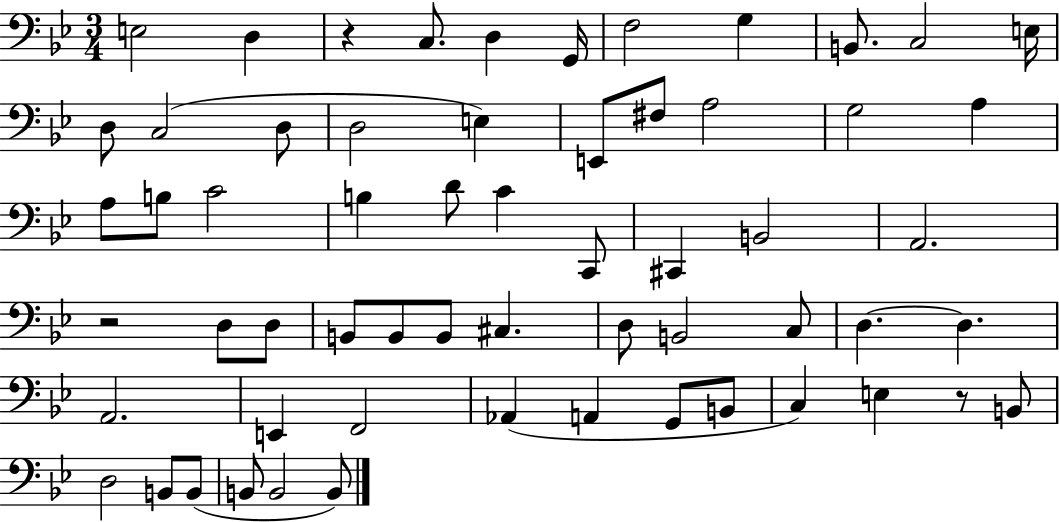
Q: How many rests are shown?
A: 3